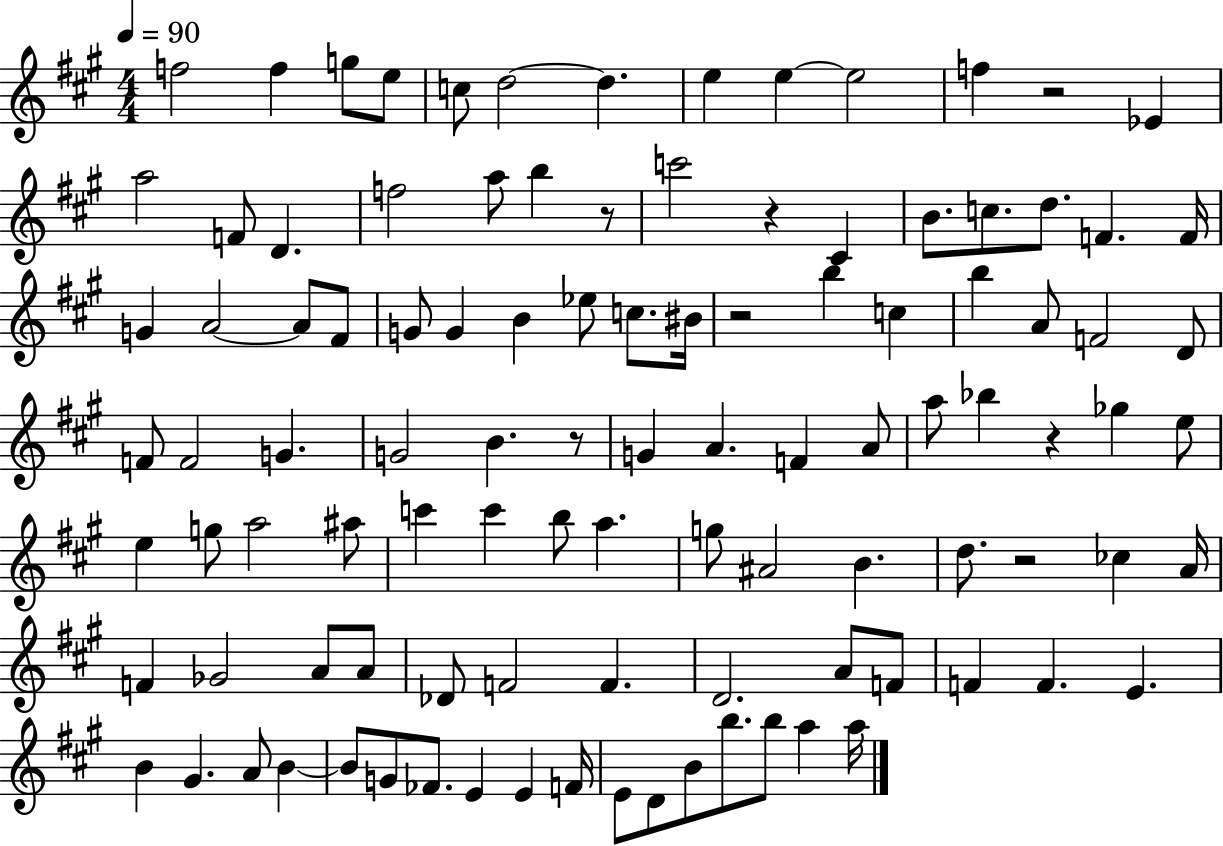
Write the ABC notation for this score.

X:1
T:
M:4/4
L:1/8
Q:1/4=90
K:A
=f4 =f2 =g e | =c d4- d3 | e2 e2- e4 | =f2 z4 _E2 |
a4 =F D3 | =f4 a b2 z | =c'4 z2 ^C2 | B3/2 =c3/2 d3/2 =F3 =F/2 |
=G2 A4- A F | =G =G2 B2 _e =c3/2 ^B/2 | z4 b2 =c2 | b2 A =F4 D |
=F =F4 =G3 | =G4 B3 z | =G2 A3 =F2 A | a _b2 z2 _g2 e |
e2 =g a4 ^a | =c'2 =c'2 b a3 | =g ^A4 B3 | d3/2 z4 _c2 A/2 |
=F2 _G4 A A | _D =F4 =F3 | D6 A =F | =F2 =F3 E3 |
B2 G3 A B2- | B =G _F3/2 E2 E2 =F/2 | E D B b3/2 b a2 a/2 |]